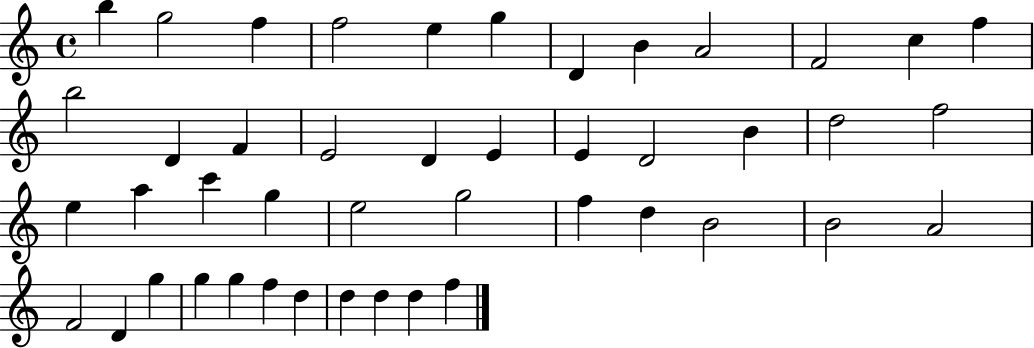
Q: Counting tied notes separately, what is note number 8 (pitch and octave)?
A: B4